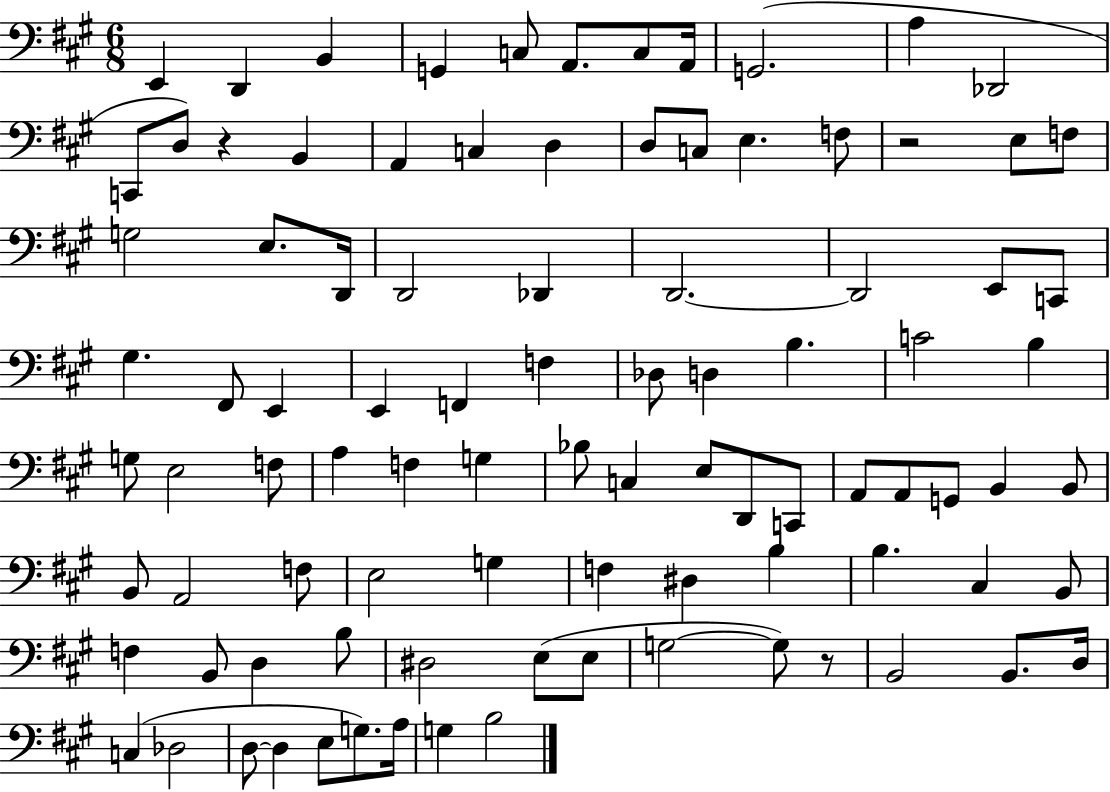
E2/q D2/q B2/q G2/q C3/e A2/e. C3/e A2/s G2/h. A3/q Db2/h C2/e D3/e R/q B2/q A2/q C3/q D3/q D3/e C3/e E3/q. F3/e R/h E3/e F3/e G3/h E3/e. D2/s D2/h Db2/q D2/h. D2/h E2/e C2/e G#3/q. F#2/e E2/q E2/q F2/q F3/q Db3/e D3/q B3/q. C4/h B3/q G3/e E3/h F3/e A3/q F3/q G3/q Bb3/e C3/q E3/e D2/e C2/e A2/e A2/e G2/e B2/q B2/e B2/e A2/h F3/e E3/h G3/q F3/q D#3/q B3/q B3/q. C#3/q B2/e F3/q B2/e D3/q B3/e D#3/h E3/e E3/e G3/h G3/e R/e B2/h B2/e. D3/s C3/q Db3/h D3/e D3/q E3/e G3/e. A3/s G3/q B3/h